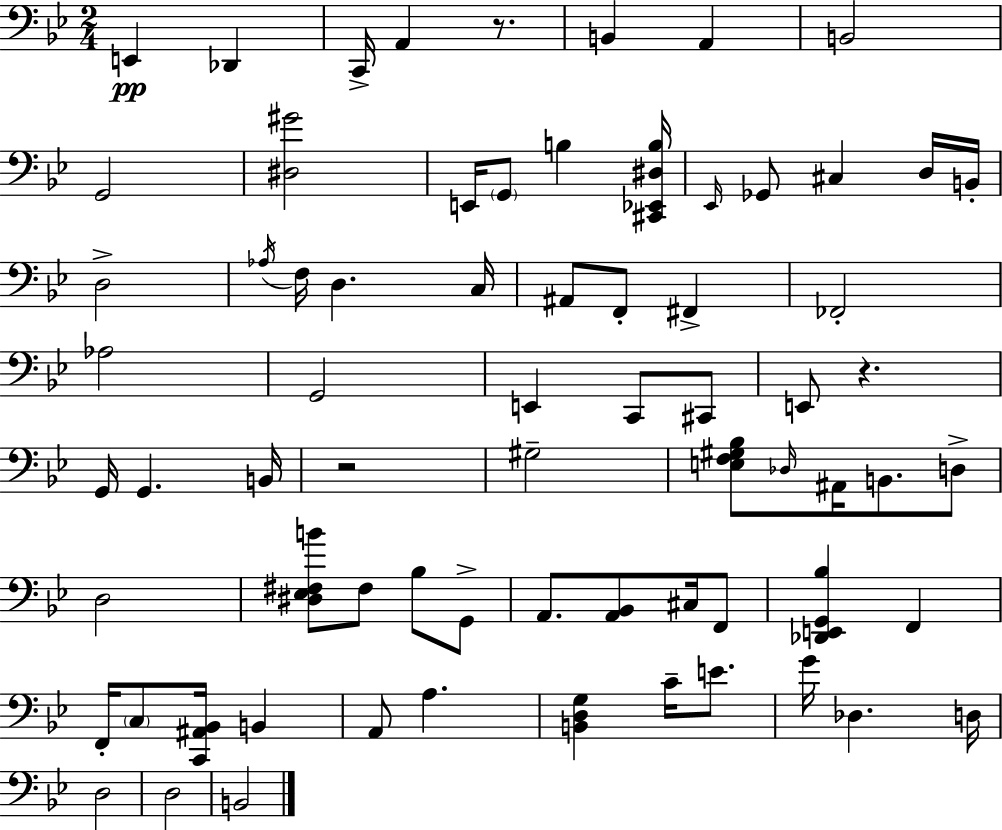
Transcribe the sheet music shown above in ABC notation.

X:1
T:
M:2/4
L:1/8
K:Bb clef=bass
!pp!=E,,2 _D,,2 | !accent!C,,/2 A,,2 z3/2 | =B,,2 A,,2 | =B,,4 |
G,,4 | [^D,^G]4 | =E,,/2 G,, =B,2 [^C,,_E,,^D,=B,]/2 | {E,,/2} _G,, ^C,2 D,/2 .=B,,/2 |
!accent!D,4 | {/_A,/2} F,/2 D,3 C,/2 | ^A,, .F,, !accent!^F,,2 | ._F,,4 |
_A,4 | G,,4 | =E,,2 C,, ^C,, | =E,, z3 |
G,,/2 G,,3 =B,,/2 | z4 | !tenuto!^G,4 | [=E,F,^G,B,] {_D,/2} ^A,,/2 =B,,3/2 !accent!=D, |
D,4 | [^D,E,^F,=B] ^F, _B, !accent!G,, | A,,3/2 [A,,B,,] ^C,/2 F,, | [_D,,=E,,G,,B,]2 F,,2 |
.F,,/2 C, [C,,^A,,B,,]/2 =B,,2 | A,, A,3 | [=B,,D,G,]2 !tenuto!C/2 =E3/2 | G/2 _D,3 =D,/2 |
D,4 | D,4 | =B,,4 |]